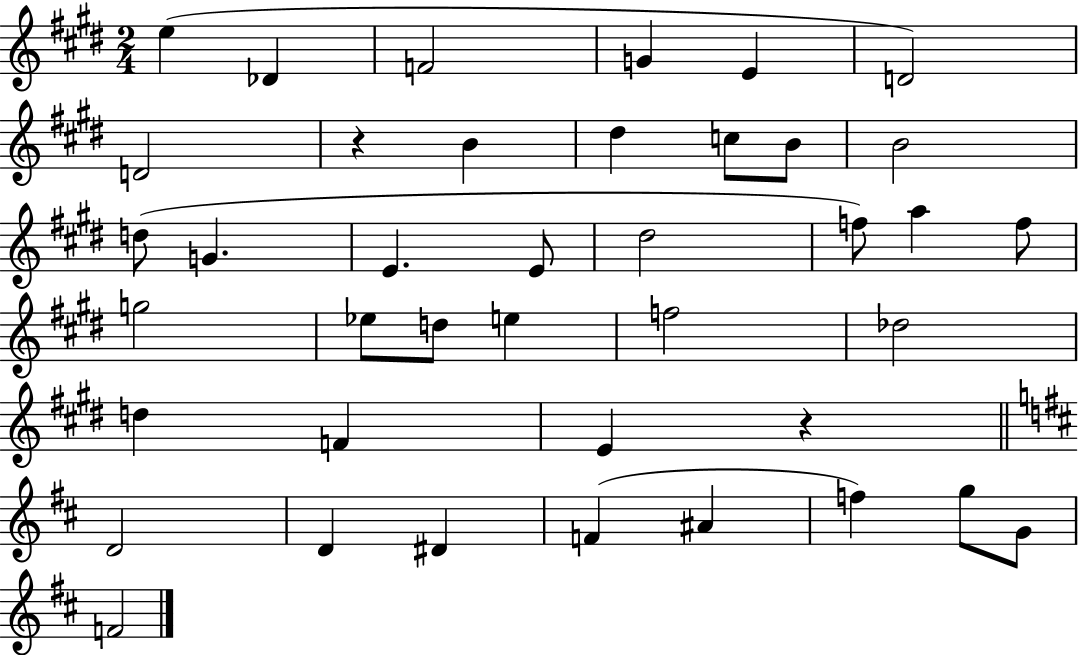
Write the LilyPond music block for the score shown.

{
  \clef treble
  \numericTimeSignature
  \time 2/4
  \key e \major
  e''4( des'4 | f'2 | g'4 e'4 | d'2) | \break d'2 | r4 b'4 | dis''4 c''8 b'8 | b'2 | \break d''8( g'4. | e'4. e'8 | dis''2 | f''8) a''4 f''8 | \break g''2 | ees''8 d''8 e''4 | f''2 | des''2 | \break d''4 f'4 | e'4 r4 | \bar "||" \break \key b \minor d'2 | d'4 dis'4 | f'4( ais'4 | f''4) g''8 g'8 | \break f'2 | \bar "|."
}